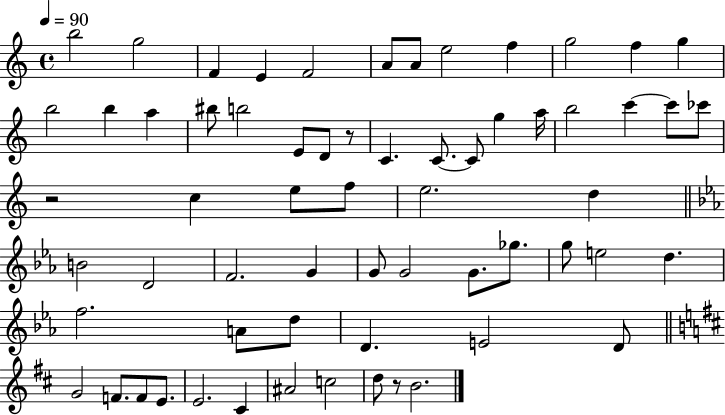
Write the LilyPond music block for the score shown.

{
  \clef treble
  \time 4/4
  \defaultTimeSignature
  \key c \major
  \tempo 4 = 90
  b''2 g''2 | f'4 e'4 f'2 | a'8 a'8 e''2 f''4 | g''2 f''4 g''4 | \break b''2 b''4 a''4 | bis''8 b''2 e'8 d'8 r8 | c'4. c'8.~ c'8 g''4 a''16 | b''2 c'''4~ c'''8 ces'''8 | \break r2 c''4 e''8 f''8 | e''2. d''4 | \bar "||" \break \key ees \major b'2 d'2 | f'2. g'4 | g'8 g'2 g'8. ges''8. | g''8 e''2 d''4. | \break f''2. a'8 d''8 | d'4. e'2 d'8 | \bar "||" \break \key d \major g'2 f'8. f'8 e'8. | e'2. cis'4 | ais'2 c''2 | d''8 r8 b'2. | \break \bar "|."
}